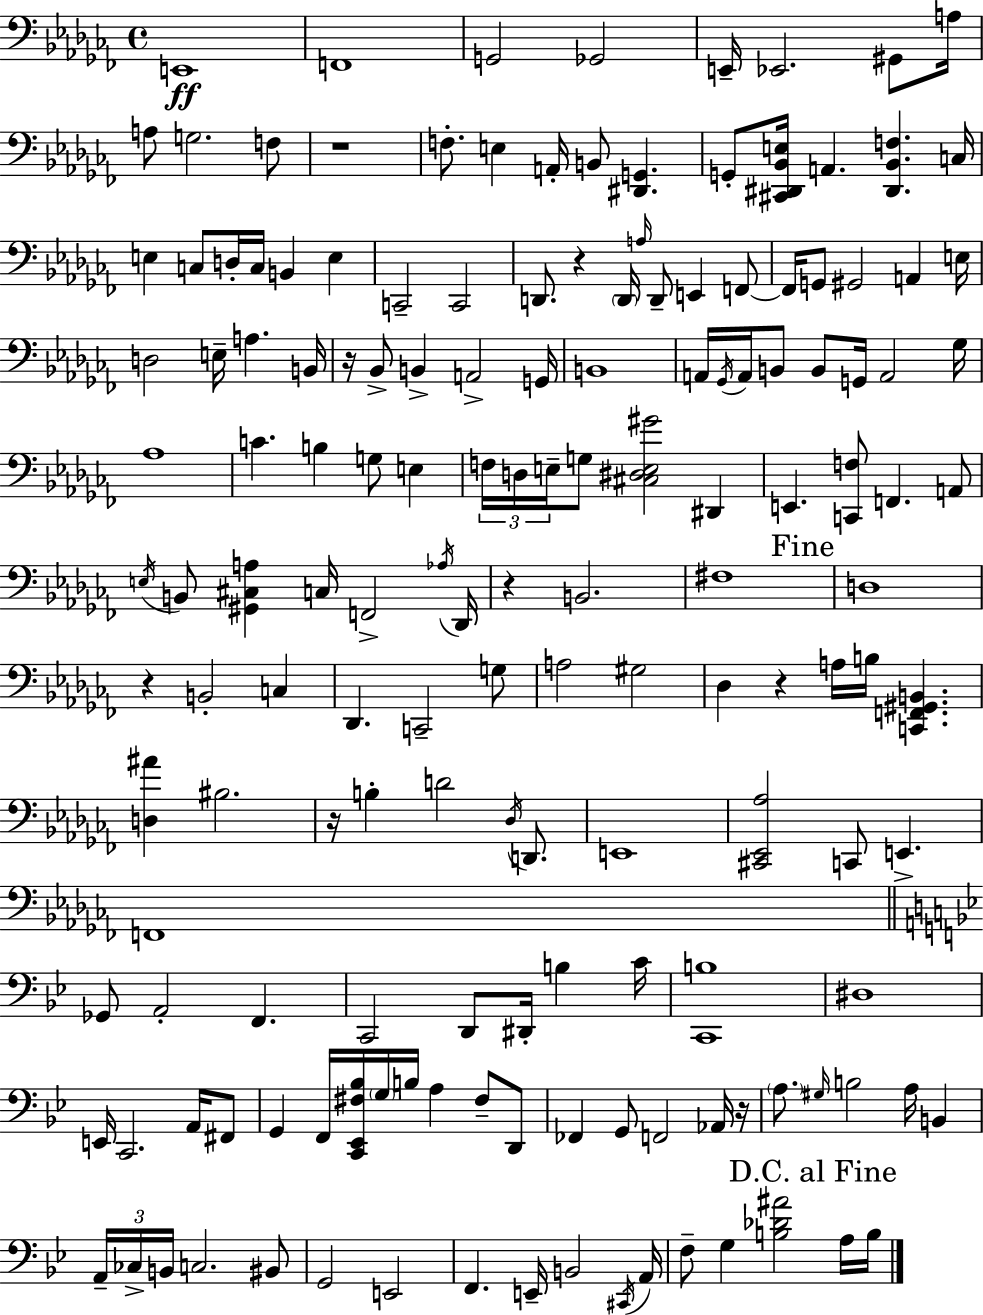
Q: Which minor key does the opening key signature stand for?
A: Ab minor